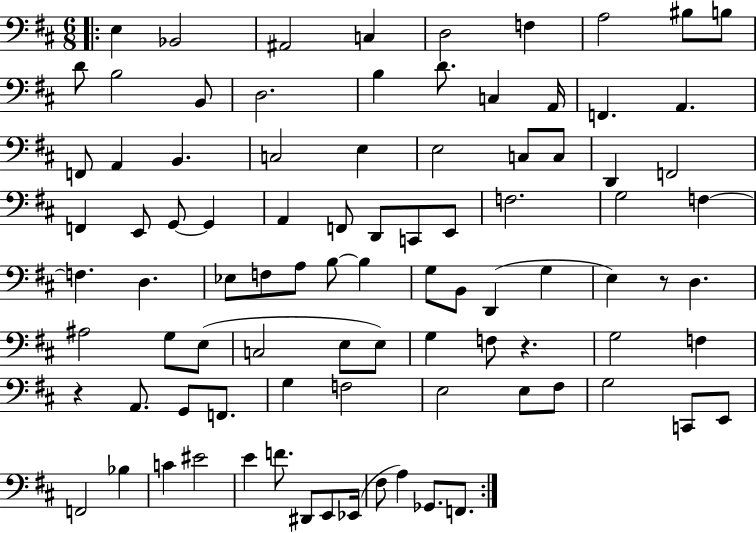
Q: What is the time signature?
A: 6/8